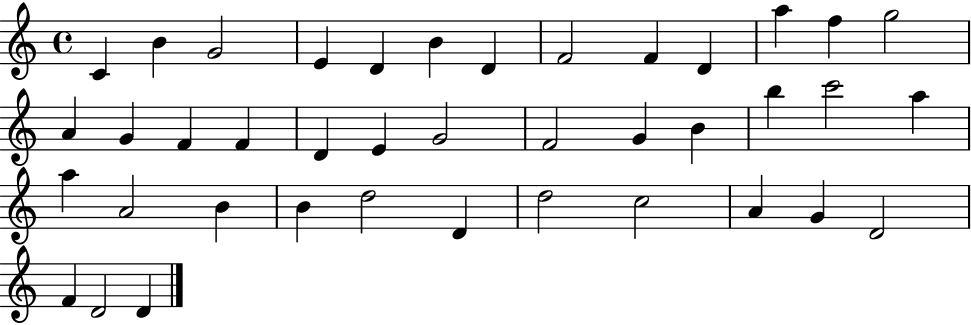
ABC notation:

X:1
T:
M:C
L:1/8
K:C
C2 B2 G4 | E2 D2 B2 D2 | F4 F2 D2 | a2 f2 g4 |
A2 G2 F2 F2 | D2 E2 G4 | F4 G2 B2 | b2 c'4 a2 |
a2 A4 B2 | B2 d4 D2 | d4 c4 | A2 G2 D4 |
F2 D4 D2 |]